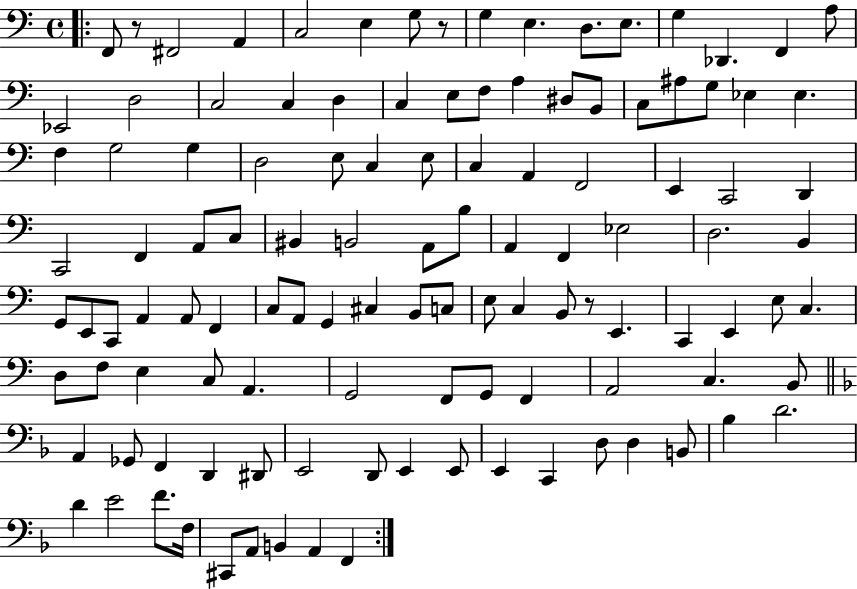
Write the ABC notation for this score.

X:1
T:
M:C
L:1/8
K:C clef=bass
|: F,, z ^F,,4 A,,2 | C,4 E,2 G, z | G,2 E,3 D,3/2 E,3/2 | G,2 _D,,3 F,,2 A, |
_E,,4 D,4 | C,4 C,2 D,2 | C,2 E, F, A,2 ^D, B,, | C, ^A, G, _E,2 _E,3 |
F,2 G,4 G,2 | D,4 E, C,2 E, | C,2 A,,2 F,,4 | E,,2 C,,4 D,,2 |
C,,4 F,,2 A,, C, | ^B,,2 =B,,4 A,, =B, | A,,2 F,,2 _E,4 | D,6 B,,2 |
G,, E,, C,, A,,2 A,, F,,2 | C, A,, G,,2 ^C,2 B,, =C, | E, C,2 B,, z E,,3 | C,,2 E,,2 E, C,3 |
D, F, E,2 C, A,,3 | G,,4 F,, G,, F,,2 | A,,4 C,3 B,, ||
K:F clef=bass
A,,2 _G,, F,,2 D,,2 ^D,, | E,,4 D,, E,,2 E,, | E,,2 C,,2 D, D,2 =B,, | B,2 D6 |
D2 E4 F3/2 F,/2 | ^C,, A,, =B,,2 A,,2 F,,2 :|